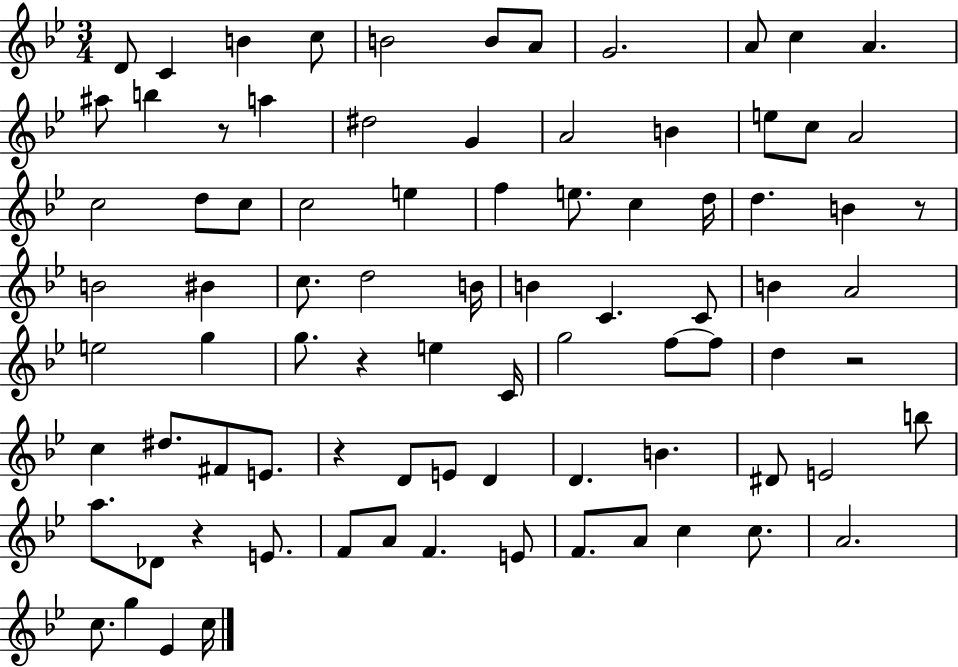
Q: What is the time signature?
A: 3/4